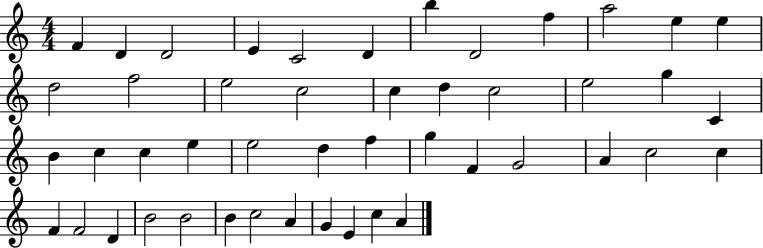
F4/q D4/q D4/h E4/q C4/h D4/q B5/q D4/h F5/q A5/h E5/q E5/q D5/h F5/h E5/h C5/h C5/q D5/q C5/h E5/h G5/q C4/q B4/q C5/q C5/q E5/q E5/h D5/q F5/q G5/q F4/q G4/h A4/q C5/h C5/q F4/q F4/h D4/q B4/h B4/h B4/q C5/h A4/q G4/q E4/q C5/q A4/q